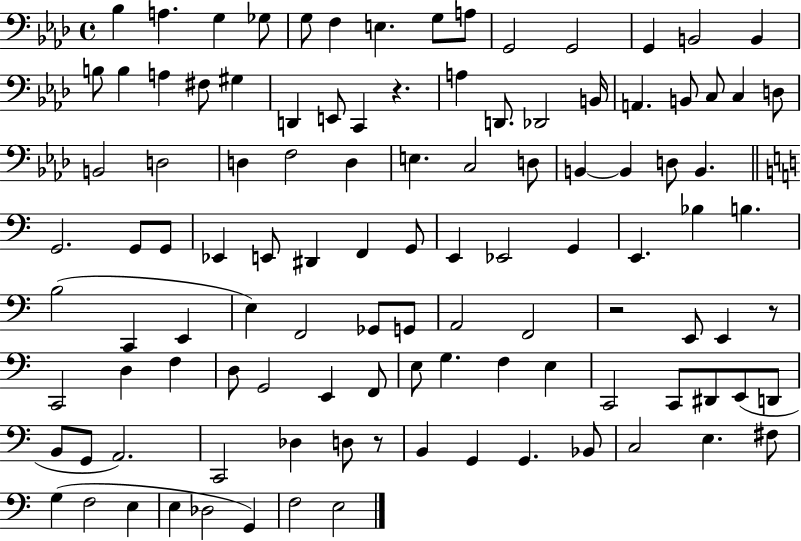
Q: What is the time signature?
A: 4/4